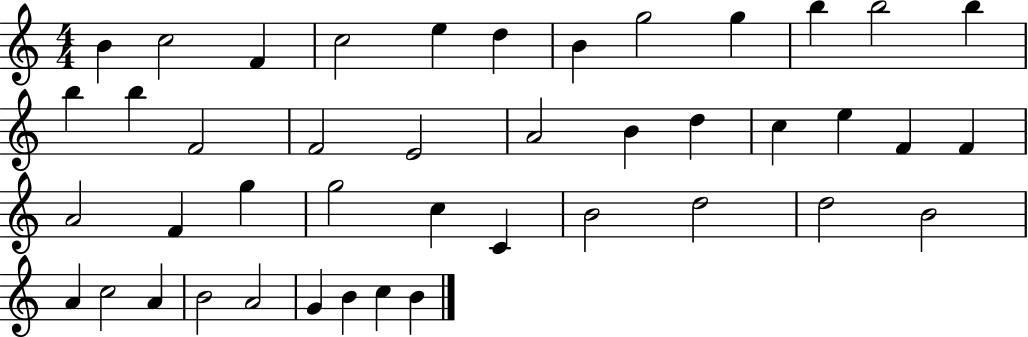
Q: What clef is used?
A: treble